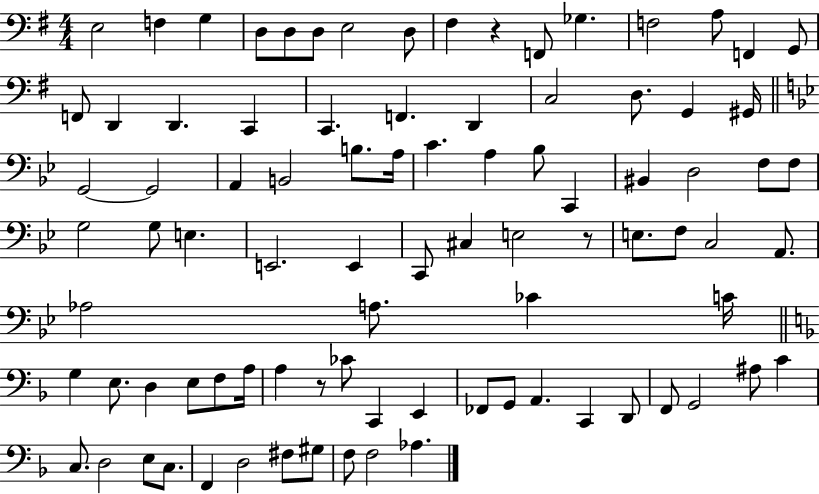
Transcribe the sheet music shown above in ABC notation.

X:1
T:
M:4/4
L:1/8
K:G clef=bass
E,4 =F,2 G,2 | D, D, D, E,4 D, | F,2 z2 =F,, _G,3 | =F,4 A, =F,,2 G,, |
=F,, D,,2 D,,3 C,,2 | C,,3 =F,,3 D,,2 | C,4 D,3/2 G,,2 ^G,,/2 ||
K:Bb clef=bass
G,,4- G,,4 | A,,2 =B,,4 =B,3/2 A,/2 | C3 A,2 B, C,,2 | ^B,,2 D,4 F, F, |
G,4 G, =E,3 | =E,,6 =E,,2 | C,, ^C,2 =E,4 z | =E,3/2 F, C,4 A,,3/2 |
_A,4 =A,3/2 _C2 =C/2 ||
K:Dm clef=bass
G,2 E,3/2 D,2 E, F, A,/2 | A,2 z _C =C,,2 E,,2 | _F,, G,, A,,3 C,,2 D,, | F,, G,,4 ^A, C2 |
C,3/2 D,4 E, C,3/2 | F,,2 D,4 ^F, ^G, | F, F,4 _A,3 |]